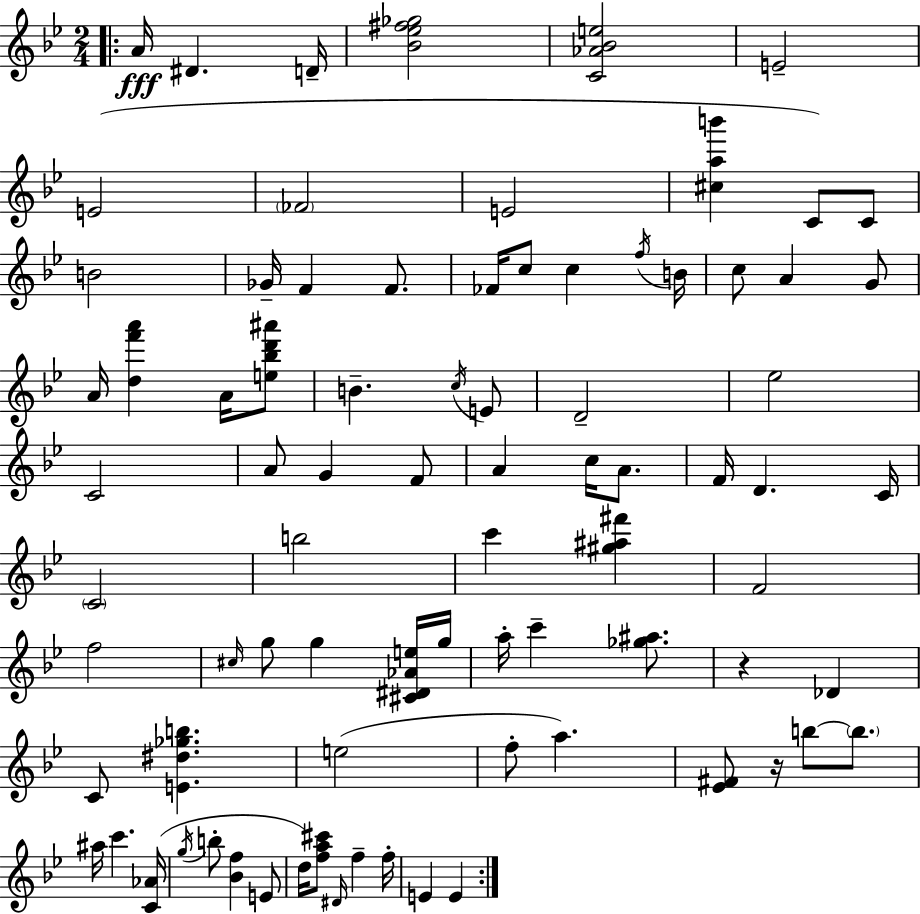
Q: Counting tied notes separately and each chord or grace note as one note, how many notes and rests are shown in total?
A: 82